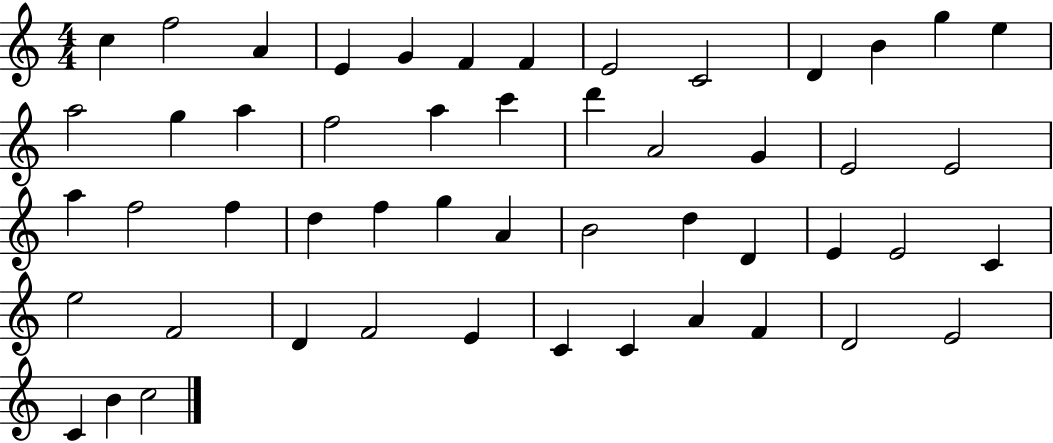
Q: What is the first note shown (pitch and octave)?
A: C5